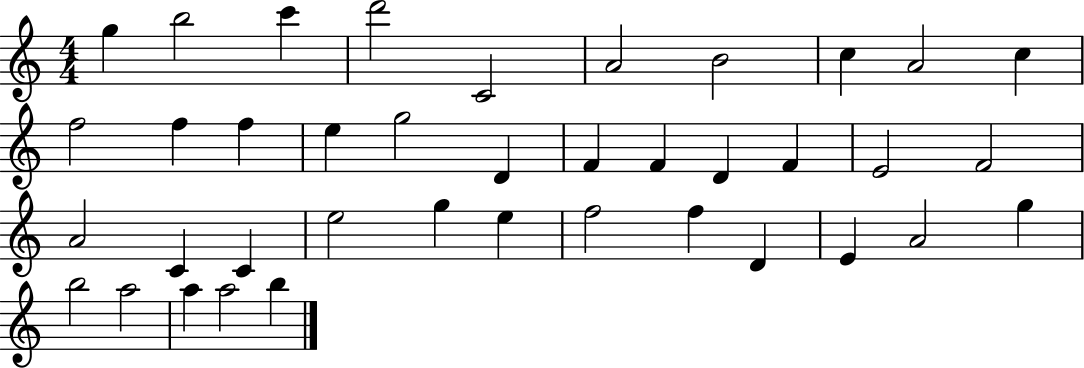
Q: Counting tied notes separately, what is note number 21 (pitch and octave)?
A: E4